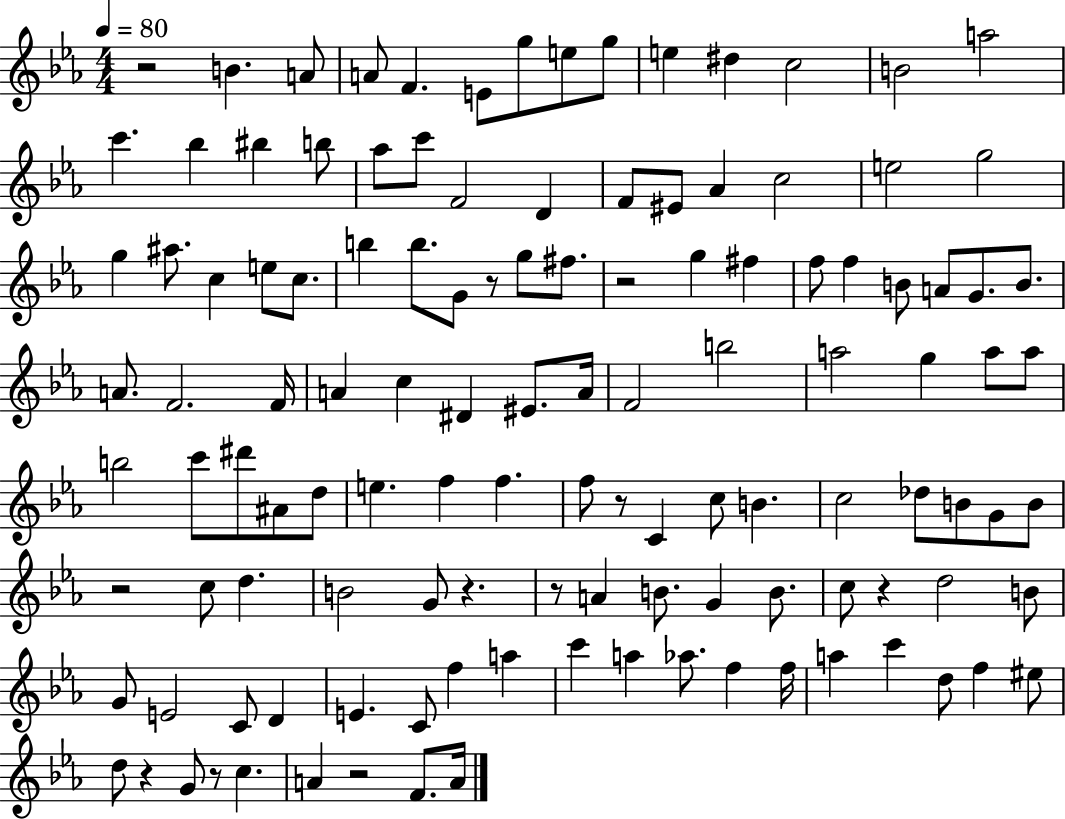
X:1
T:
M:4/4
L:1/8
Q:1/4=80
K:Eb
z4 =B3 =A | =A F3 =E g =e g | =e2 ^d2 c4 | =B4 =a4 |
c'3 b2 ^b2 =b | a c' F4 D2 | F ^E A2 c4 | =e4 g4 |
g2 ^a3/2 c2 =e c3/2 | =b2 =b3/2 G z g ^f3/2 | z4 g2 ^f2 | f f2 =B =A G3/2 =B3/2 |
=A3/2 F6 F/2 | =A2 c2 ^D2 ^E3/2 =A/2 | F4 =b4 | =a4 g2 =a =a |
=b4 c' ^d' ^A =d | =e3 f2 f3 | f z C2 c =B3 | c4 _d =B G =B |
z4 c d3 | =B4 G z3 | z =A2 =B3/2 G2 =B3/2 | c z2 d4 =B |
G =E4 C D2 | =E3 C f2 =a2 | c'2 =a2 _a3/2 f2 f/2 | =a2 c'2 d f2 ^e |
d z2 G z c3 | =A2 z4 F3/2 =A/2 |]